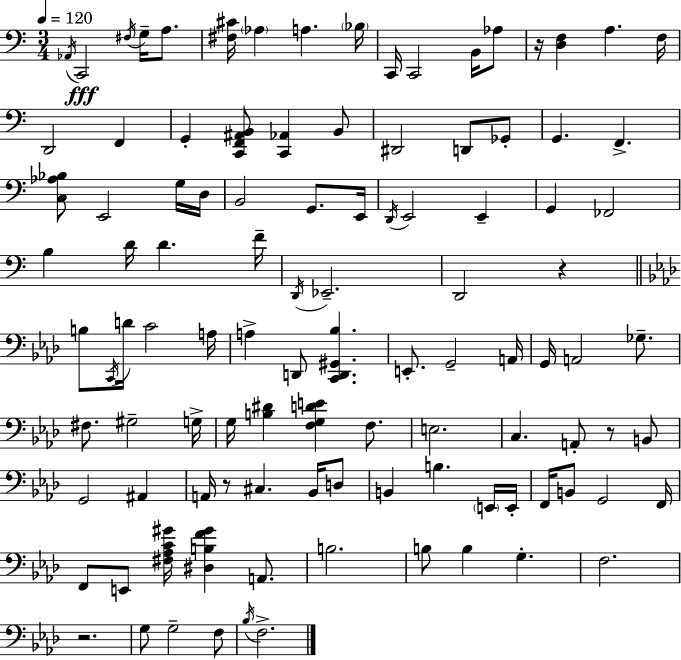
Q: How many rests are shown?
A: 5